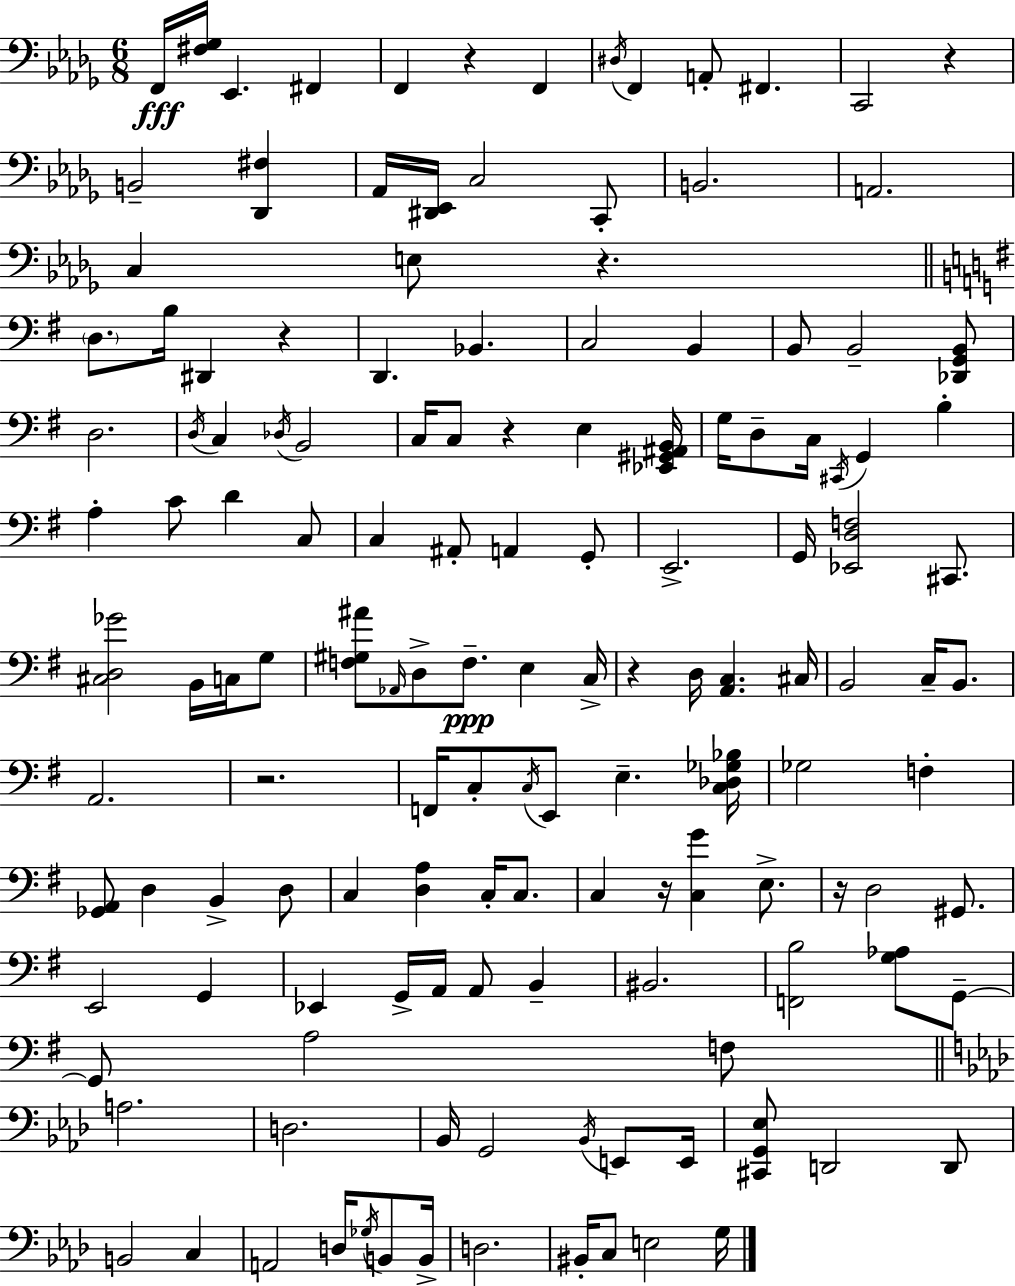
F2/s [F#3,Gb3]/s Eb2/q. F#2/q F2/q R/q F2/q {D#3/s} F2/q A2/e F#2/q. C2/h R/q B2/h [Db2,F#3]/q Ab2/s [D#2,Eb2]/s C3/h C2/e B2/h. A2/h. C3/q E3/e R/q. D3/e. B3/s D#2/q R/q D2/q. Bb2/q. C3/h B2/q B2/e B2/h [Db2,G2,B2]/e D3/h. {D3/s} C3/q {Db3/s} B2/h C3/s C3/e R/q E3/q [Eb2,G#2,A#2,B2]/s G3/s D3/e C3/s {C#2/s} G2/q B3/q A3/q C4/e D4/q C3/e C3/q A#2/e A2/q G2/e E2/h. G2/s [Eb2,D3,F3]/h C#2/e. [C#3,D3,Gb4]/h B2/s C3/s G3/e [F3,G#3,A#4]/e {Ab2/s} D3/e F3/e. E3/q C3/s R/q D3/s [A2,C3]/q. C#3/s B2/h C3/s B2/e. A2/h. R/h. F2/s C3/e {C3/s} E2/e E3/q. [C3,Db3,Gb3,Bb3]/s Gb3/h F3/q [Gb2,A2]/e D3/q B2/q D3/e C3/q [D3,A3]/q C3/s C3/e. C3/q R/s [C3,G4]/q E3/e. R/s D3/h G#2/e. E2/h G2/q Eb2/q G2/s A2/s A2/e B2/q B#2/h. [F2,B3]/h [G3,Ab3]/e G2/e G2/e A3/h F3/e A3/h. D3/h. Bb2/s G2/h {Bb2/s} E2/e E2/s [C#2,G2,Eb3]/e D2/h D2/e B2/h C3/q A2/h D3/s {Gb3/s} B2/e B2/s D3/h. B#2/s C3/e E3/h G3/s